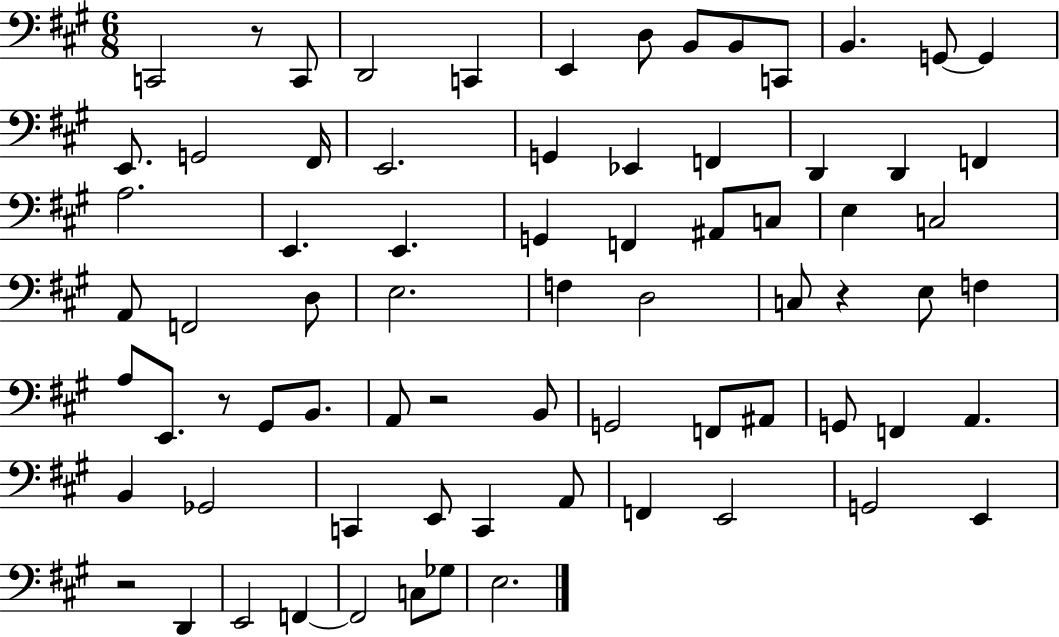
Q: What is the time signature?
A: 6/8